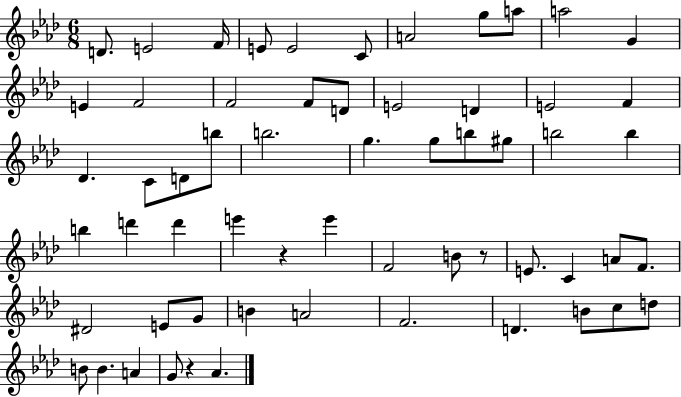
X:1
T:
M:6/8
L:1/8
K:Ab
=D3/2 =E4 F/2 | =E =E4 C | =A4 g =a | =a4 G2 |
=E2 F4 | F4 F =D | =E4 =D2 | =E4 F2 |
D3 C =D =b | =b6 | g3 g =b ^g | =b4 =b2 |
=b2 =d'2 =d'2 | =e'2 z2 =e'2 | F4 =B z | =E3/2 C2 =A F3/2 |
^D4 =E G | =B2 =A4 | F6 | =D3 =B c =d |
=B =B3 =A2 | G z2 A3 |]